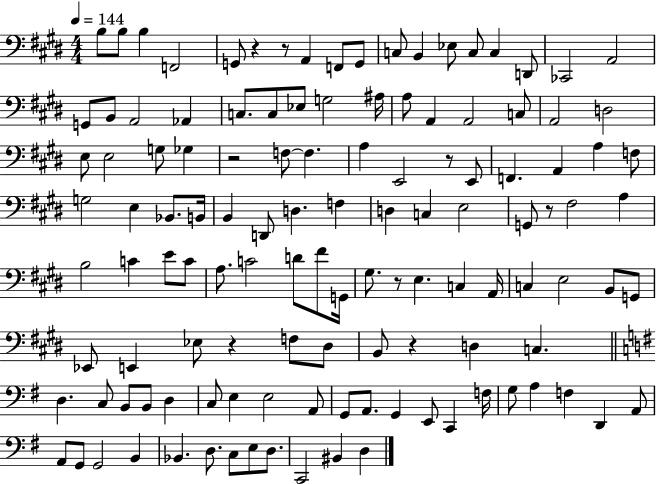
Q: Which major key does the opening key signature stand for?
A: E major